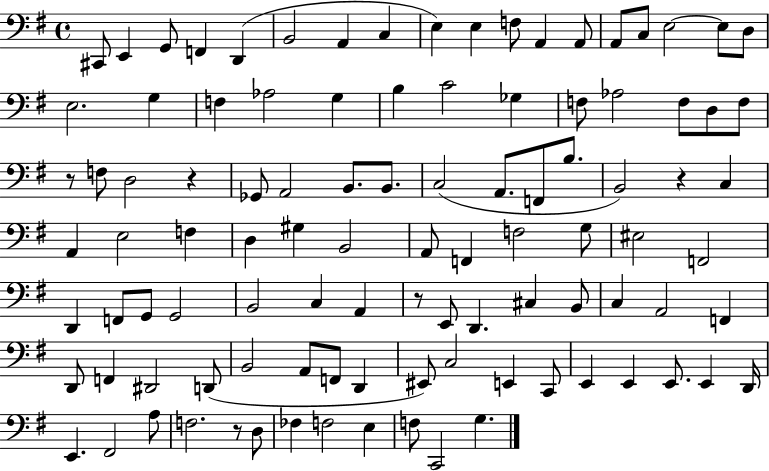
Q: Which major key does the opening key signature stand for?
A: G major